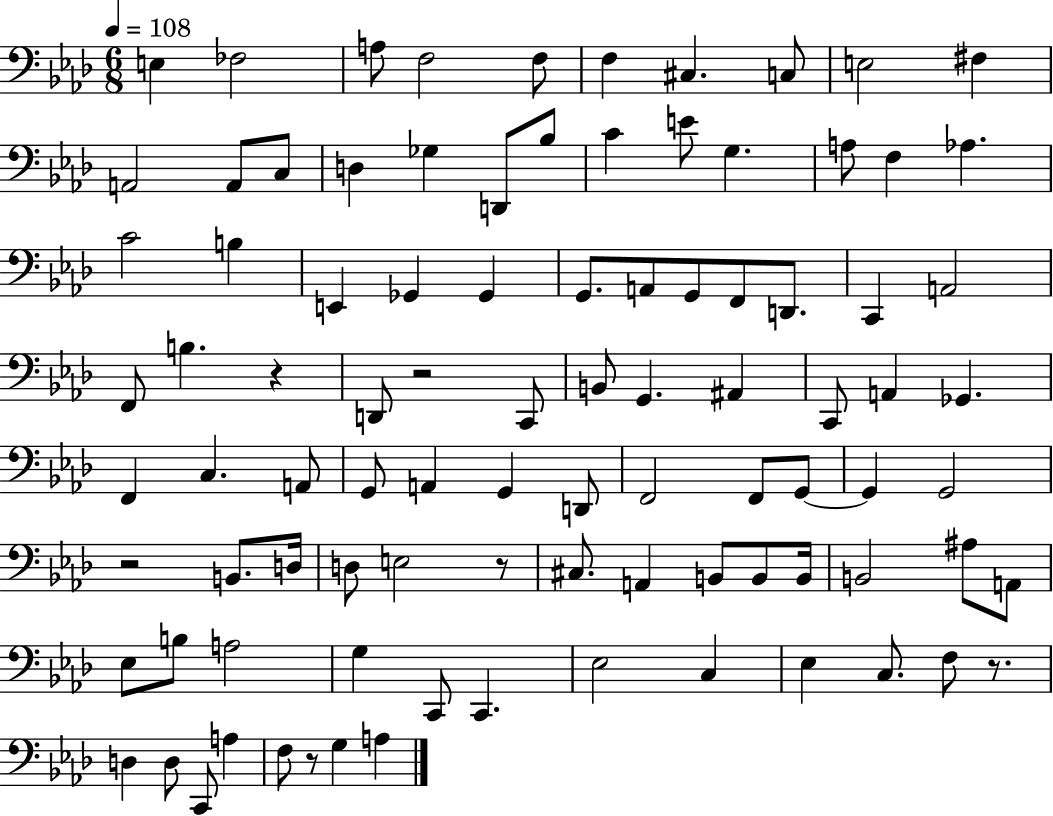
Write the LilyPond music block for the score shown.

{
  \clef bass
  \numericTimeSignature
  \time 6/8
  \key aes \major
  \tempo 4 = 108
  e4 fes2 | a8 f2 f8 | f4 cis4. c8 | e2 fis4 | \break a,2 a,8 c8 | d4 ges4 d,8 bes8 | c'4 e'8 g4. | a8 f4 aes4. | \break c'2 b4 | e,4 ges,4 ges,4 | g,8. a,8 g,8 f,8 d,8. | c,4 a,2 | \break f,8 b4. r4 | d,8 r2 c,8 | b,8 g,4. ais,4 | c,8 a,4 ges,4. | \break f,4 c4. a,8 | g,8 a,4 g,4 d,8 | f,2 f,8 g,8~ | g,4 g,2 | \break r2 b,8. d16 | d8 e2 r8 | cis8. a,4 b,8 b,8 b,16 | b,2 ais8 a,8 | \break ees8 b8 a2 | g4 c,8 c,4. | ees2 c4 | ees4 c8. f8 r8. | \break d4 d8 c,8 a4 | f8 r8 g4 a4 | \bar "|."
}